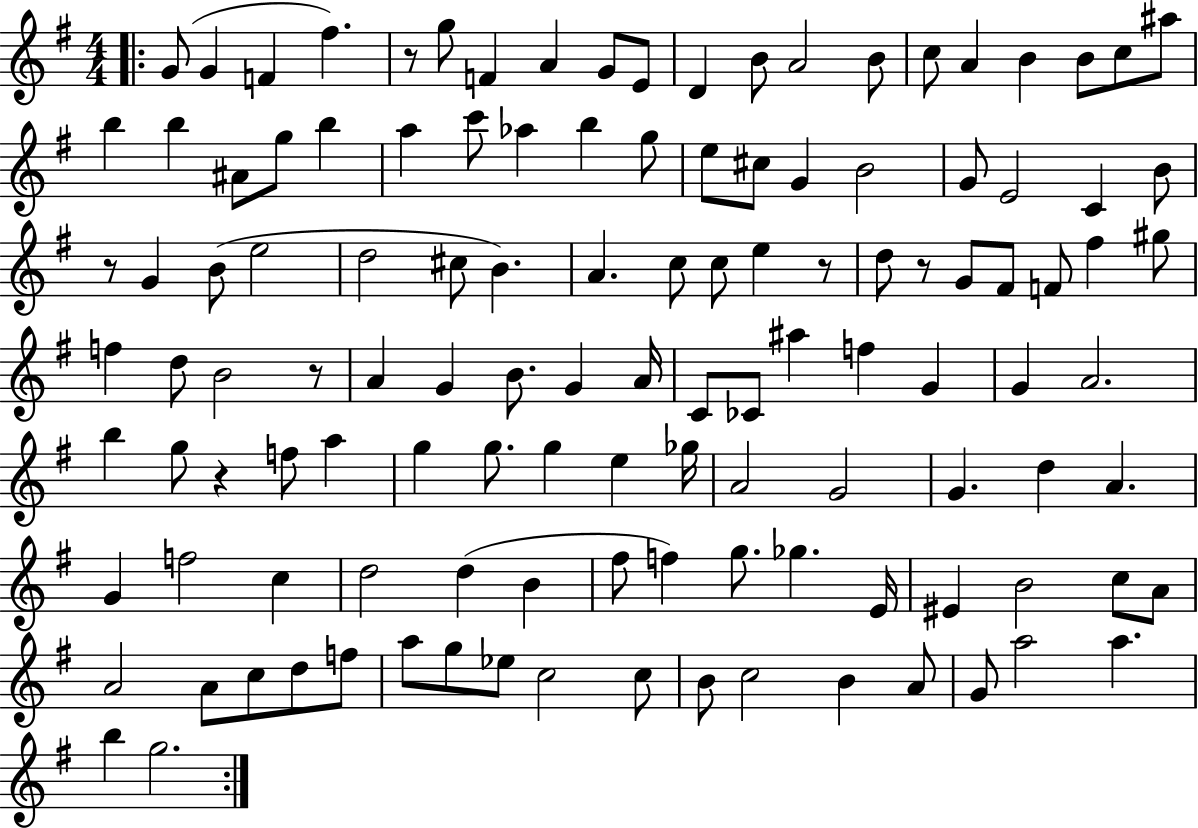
{
  \clef treble
  \numericTimeSignature
  \time 4/4
  \key g \major
  \repeat volta 2 { \bar ".|:" g'8( g'4 f'4 fis''4.) | r8 g''8 f'4 a'4 g'8 e'8 | d'4 b'8 a'2 b'8 | c''8 a'4 b'4 b'8 c''8 ais''8 | \break b''4 b''4 ais'8 g''8 b''4 | a''4 c'''8 aes''4 b''4 g''8 | e''8 cis''8 g'4 b'2 | g'8 e'2 c'4 b'8 | \break r8 g'4 b'8( e''2 | d''2 cis''8 b'4.) | a'4. c''8 c''8 e''4 r8 | d''8 r8 g'8 fis'8 f'8 fis''4 gis''8 | \break f''4 d''8 b'2 r8 | a'4 g'4 b'8. g'4 a'16 | c'8 ces'8 ais''4 f''4 g'4 | g'4 a'2. | \break b''4 g''8 r4 f''8 a''4 | g''4 g''8. g''4 e''4 ges''16 | a'2 g'2 | g'4. d''4 a'4. | \break g'4 f''2 c''4 | d''2 d''4( b'4 | fis''8 f''4) g''8. ges''4. e'16 | eis'4 b'2 c''8 a'8 | \break a'2 a'8 c''8 d''8 f''8 | a''8 g''8 ees''8 c''2 c''8 | b'8 c''2 b'4 a'8 | g'8 a''2 a''4. | \break b''4 g''2. | }
}